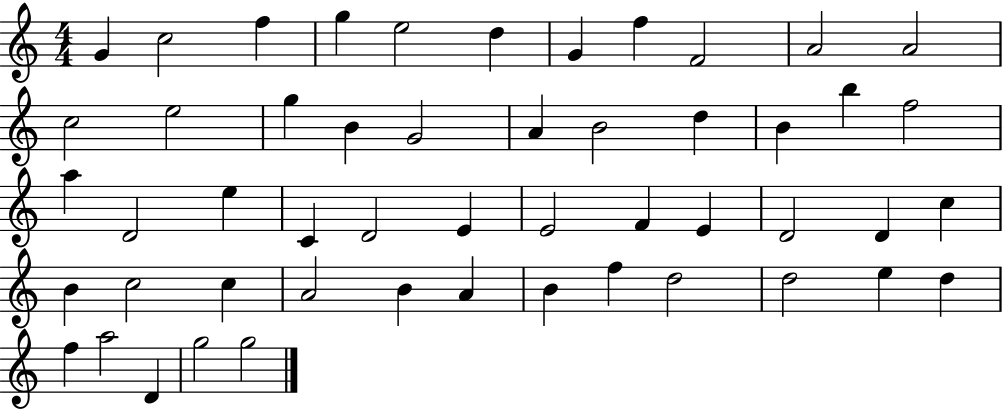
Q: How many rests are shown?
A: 0